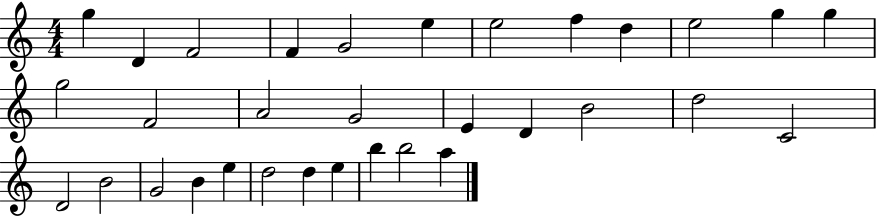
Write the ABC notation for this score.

X:1
T:
M:4/4
L:1/8
K:C
g2 D2 F4 | F2 G4 e2 | e4 f2 d2 | e4 g2 g2 |
g4 F4 | A4 G4 | E2 D2 B4 | d4 C4 |
D4 B4 | G4 B2 e2 | d4 d2 e2 | b2 b4 a2 |]